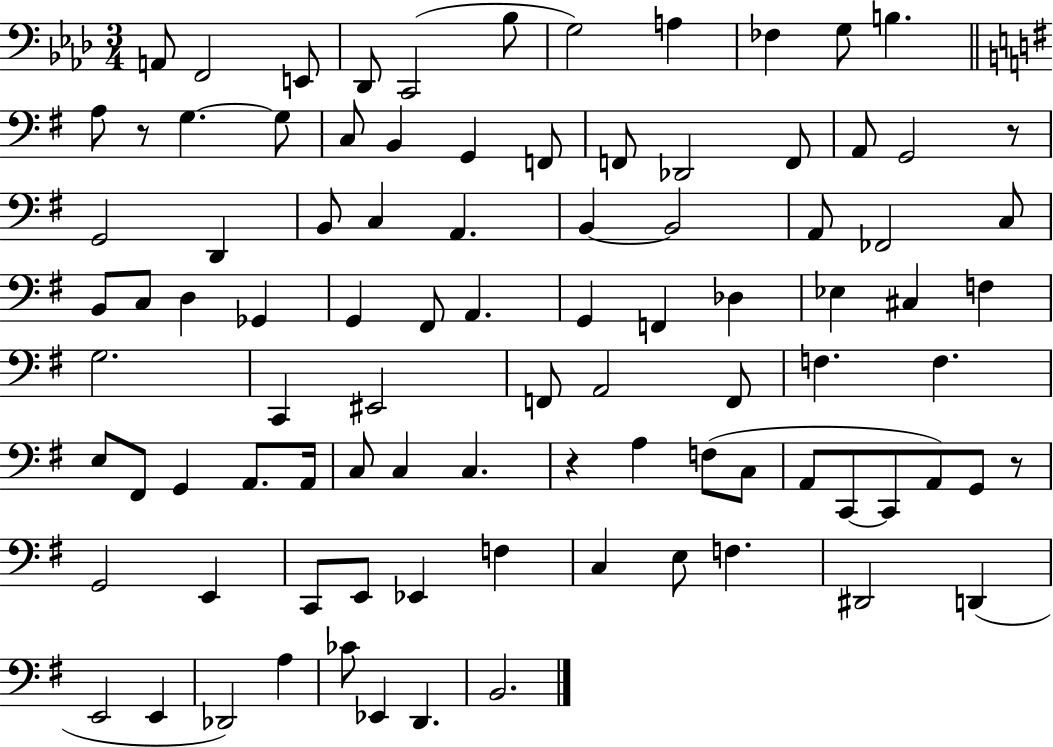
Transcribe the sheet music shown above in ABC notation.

X:1
T:
M:3/4
L:1/8
K:Ab clef=bass
=A,, F,,4 =E,, | D,, (C,,4 B, | G,4) =A,2 | _F,2 G, =B,3 ||
K:Em clef=bass
A, z G,3- G, | C, B,,2 G,,2 =F,, | =F,, _D,,4 =F,, | A,, G,,4 z |
G,,4 D,,2 | B,, C,2 A,,3 | B,,2- B,,4 | A,, _F,,4 C, |
B,, C, D,2 _G,,2 | G,,2 F,, A,,3 | G,,2 =F,,2 _D,2 | _E,2 ^C,2 =F,2 |
G,6 | C,,2 ^E,,4 | =F,, A,,4 =F,, | =F,3 =F,3 |
E, F,, G,,2 A,,3/2 A,,/2 | C, C,2 C,3 | z2 A,2 (=F, C, | A,, C,,- C,, A,,) G,, z |
G,,4 E,,2 | C,, E,, _E,,2 =F,2 | C,2 E, =F,3 | ^D,,4 (=D,,2 |
E,,4 E,,2 | _D,,4) A,2 | _C _E,,2 D,,3 | B,,6 |]